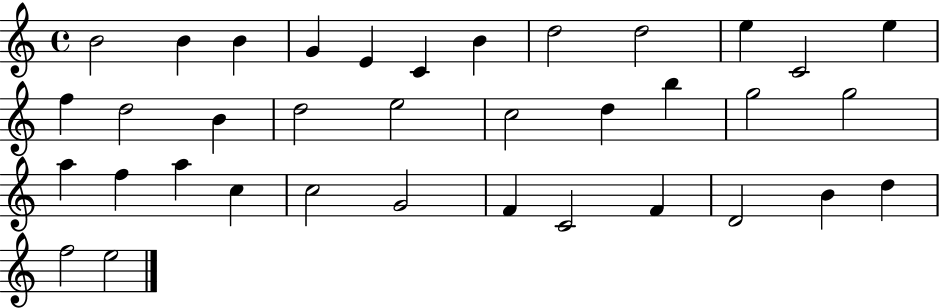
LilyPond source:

{
  \clef treble
  \time 4/4
  \defaultTimeSignature
  \key c \major
  b'2 b'4 b'4 | g'4 e'4 c'4 b'4 | d''2 d''2 | e''4 c'2 e''4 | \break f''4 d''2 b'4 | d''2 e''2 | c''2 d''4 b''4 | g''2 g''2 | \break a''4 f''4 a''4 c''4 | c''2 g'2 | f'4 c'2 f'4 | d'2 b'4 d''4 | \break f''2 e''2 | \bar "|."
}